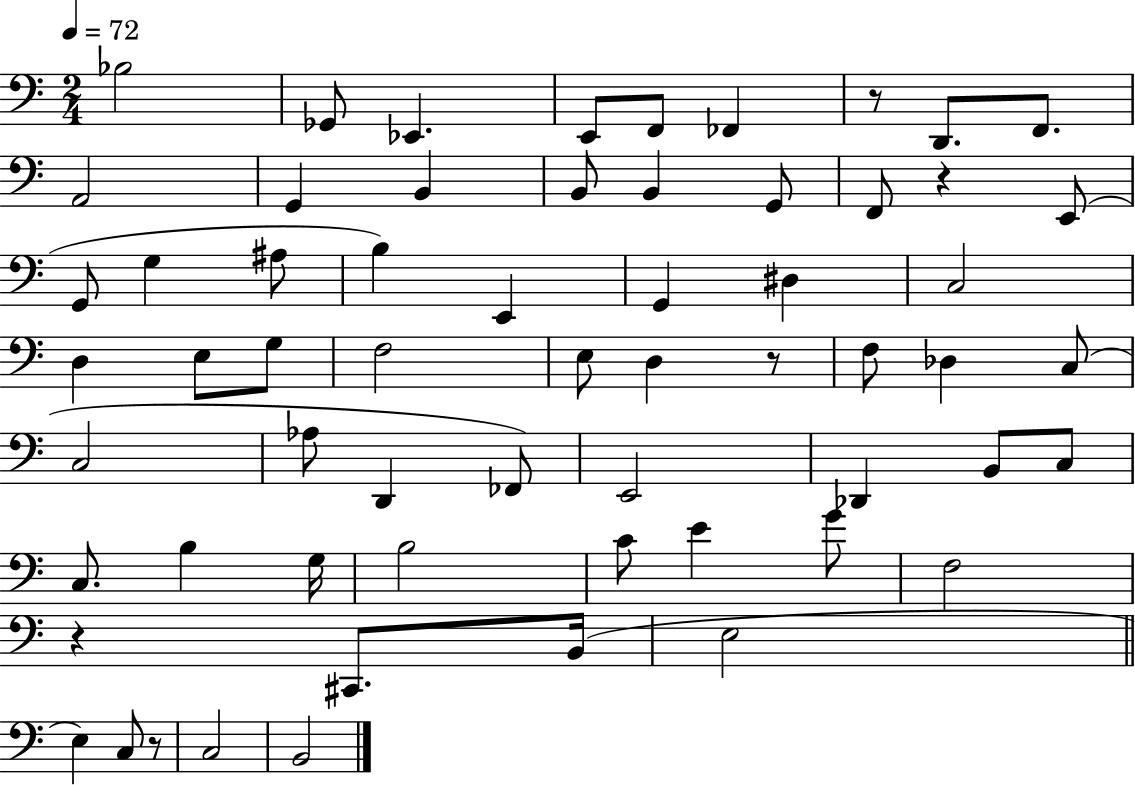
Bb3/h Gb2/e Eb2/q. E2/e F2/e Fb2/q R/e D2/e. F2/e. A2/h G2/q B2/q B2/e B2/q G2/e F2/e R/q E2/e G2/e G3/q A#3/e B3/q E2/q G2/q D#3/q C3/h D3/q E3/e G3/e F3/h E3/e D3/q R/e F3/e Db3/q C3/e C3/h Ab3/e D2/q Fb2/e E2/h Db2/q B2/e C3/e C3/e. B3/q G3/s B3/h C4/e E4/q G4/e F3/h R/q C#2/e. B2/s E3/h E3/q C3/e R/e C3/h B2/h